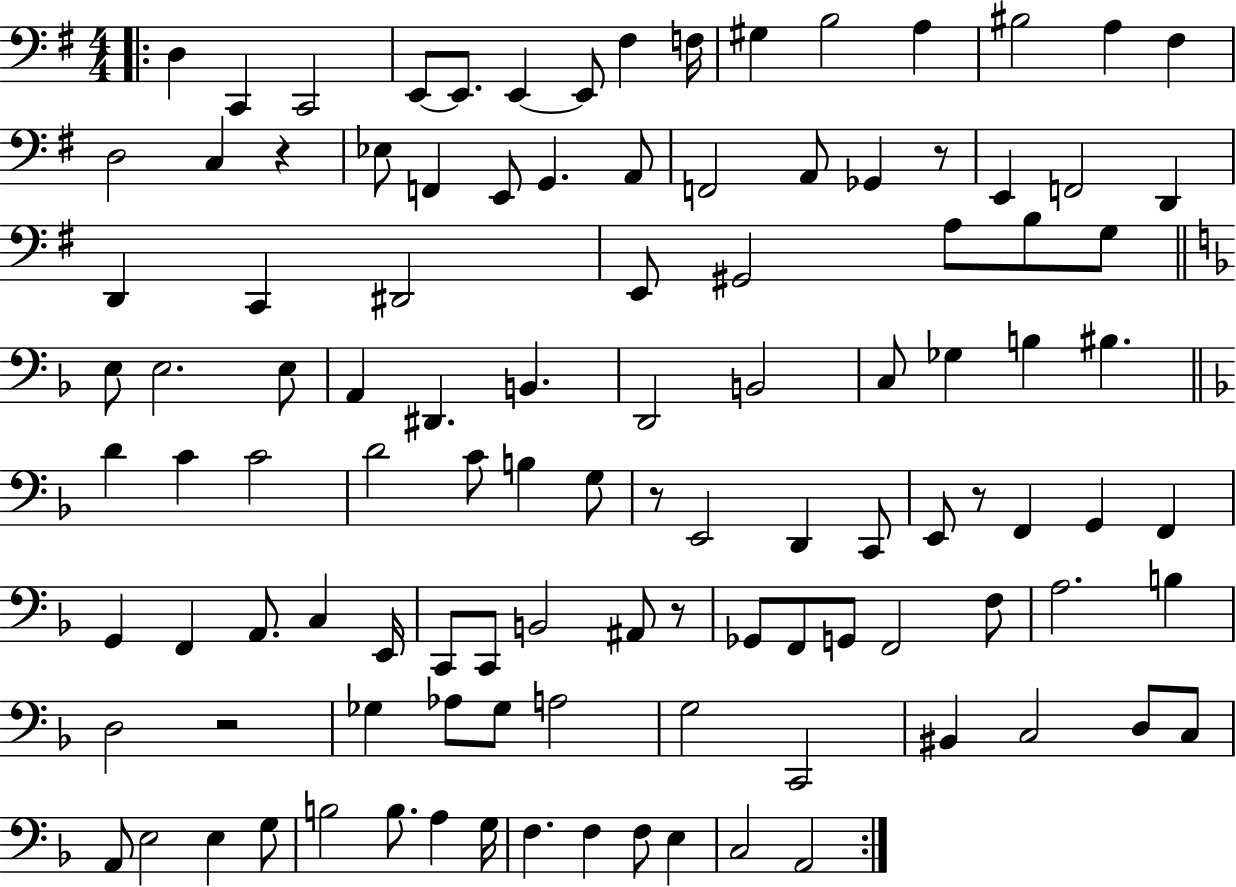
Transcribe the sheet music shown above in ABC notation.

X:1
T:
M:4/4
L:1/8
K:G clef=bass
|: D,2 C,,2 C,,4 | E,,- E,,3/2 E,,2- E,, F,2 =F,/2 | ^G,2 B,4 A,2 | ^B,4 A,2 F,2 |
D,4 C,2 z2 | _E, =F,,2 =E,, G,,3 A,, | =F,,4 A,, _G,,2 z | E,,2 =F,,4 D,,2 |
D,,2 C,,2 ^D,,4 | E,, ^G,,4 A, B, =G, ||
K:Dm clef=bass
E, E,6 E, | A,,2 ^D,,3 =B,,3 | D,,4 =B,,4 | C, _G,2 =B,2 ^B,3 ||
K:F clef=bass
D2 C2 C4 | D4 C =B,2 G, | z E,,4 D,,2 C,, | E,, z F,,2 G,,2 F,,2 |
G,,2 F,,2 A,,3/2 C,2 E,,/2 | C,, C,, =B,,4 ^A,, z | _G,, F,, =G,, F,,4 F, | A,6 =B,2 |
D,4 z4 | _G,2 _A, _G, =A,4 | G,4 C,,4 | ^B,,2 C,4 D, C, |
A,, E,4 E,2 G, | =B,4 =B,3/2 A,2 G,/2 | F,3 F,2 F, E,2 | C,4 A,,4 :|